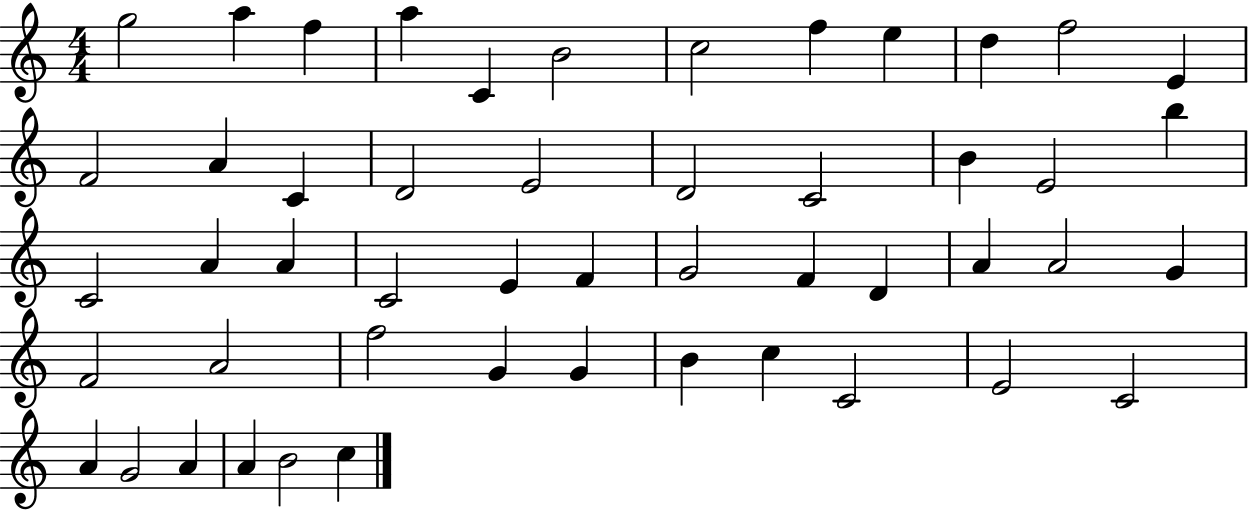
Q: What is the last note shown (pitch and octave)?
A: C5